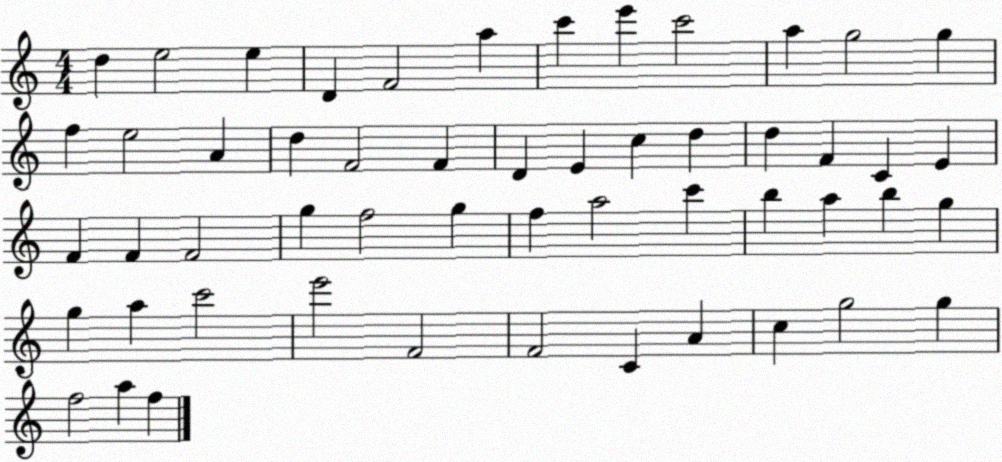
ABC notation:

X:1
T:
M:4/4
L:1/8
K:C
d2 e4 e2 | D2 F4 a2 | c'2 e'2 c'4 | a2 g4 g2 |
f2 e4 A2 | d2 F4 F2 | D2 E2 c2 d2 | d2 F2 C2 E2 |
F2 F2 F4 | g2 f4 g2 | f2 a4 c'2 | b2 a2 b2 g2 |
g2 a2 c'4 | e'4 F4 | F4 C2 A2 | c2 g4 g2 |
f4 a2 f2 |]